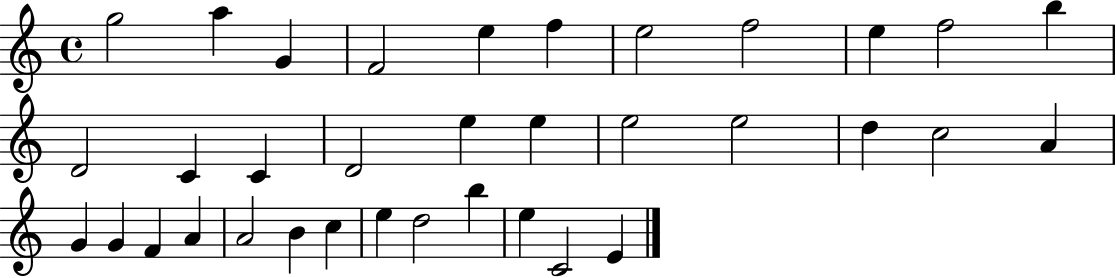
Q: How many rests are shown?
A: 0